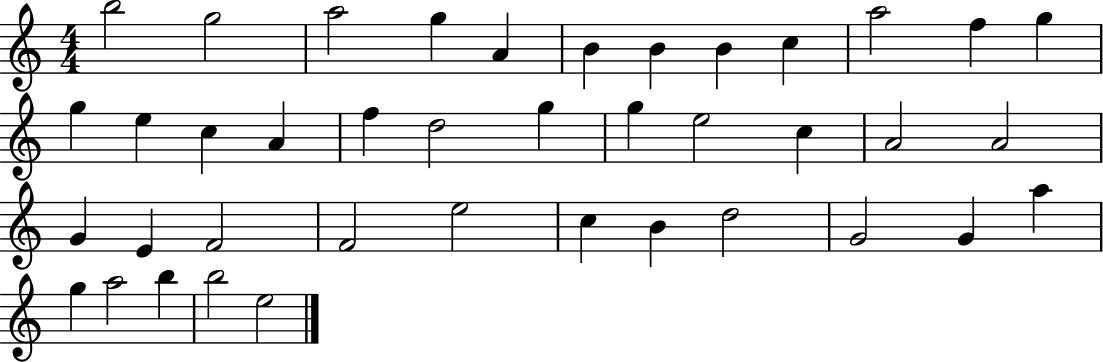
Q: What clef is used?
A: treble